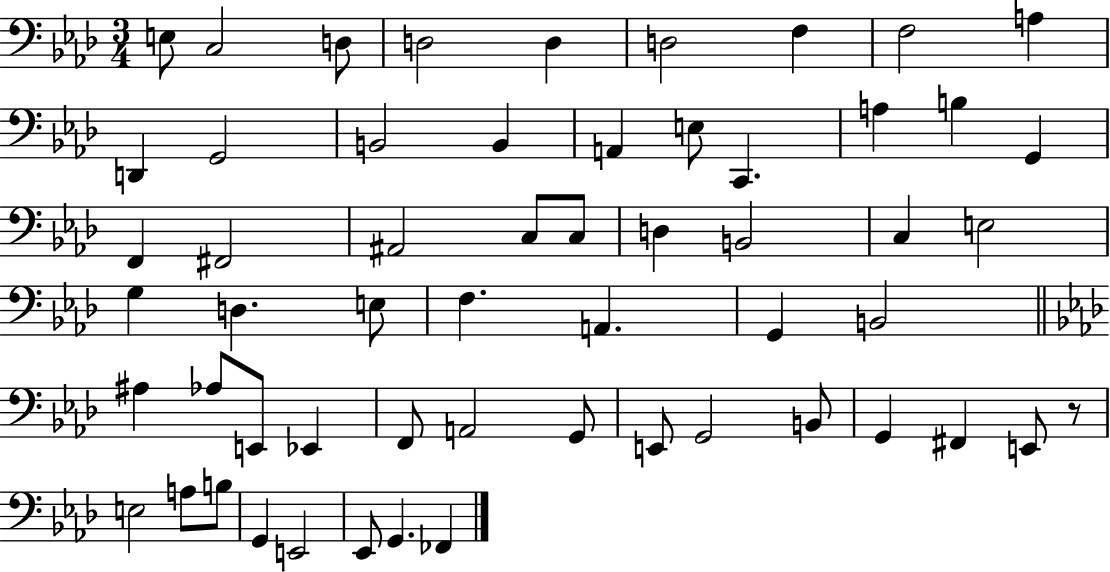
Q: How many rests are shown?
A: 1